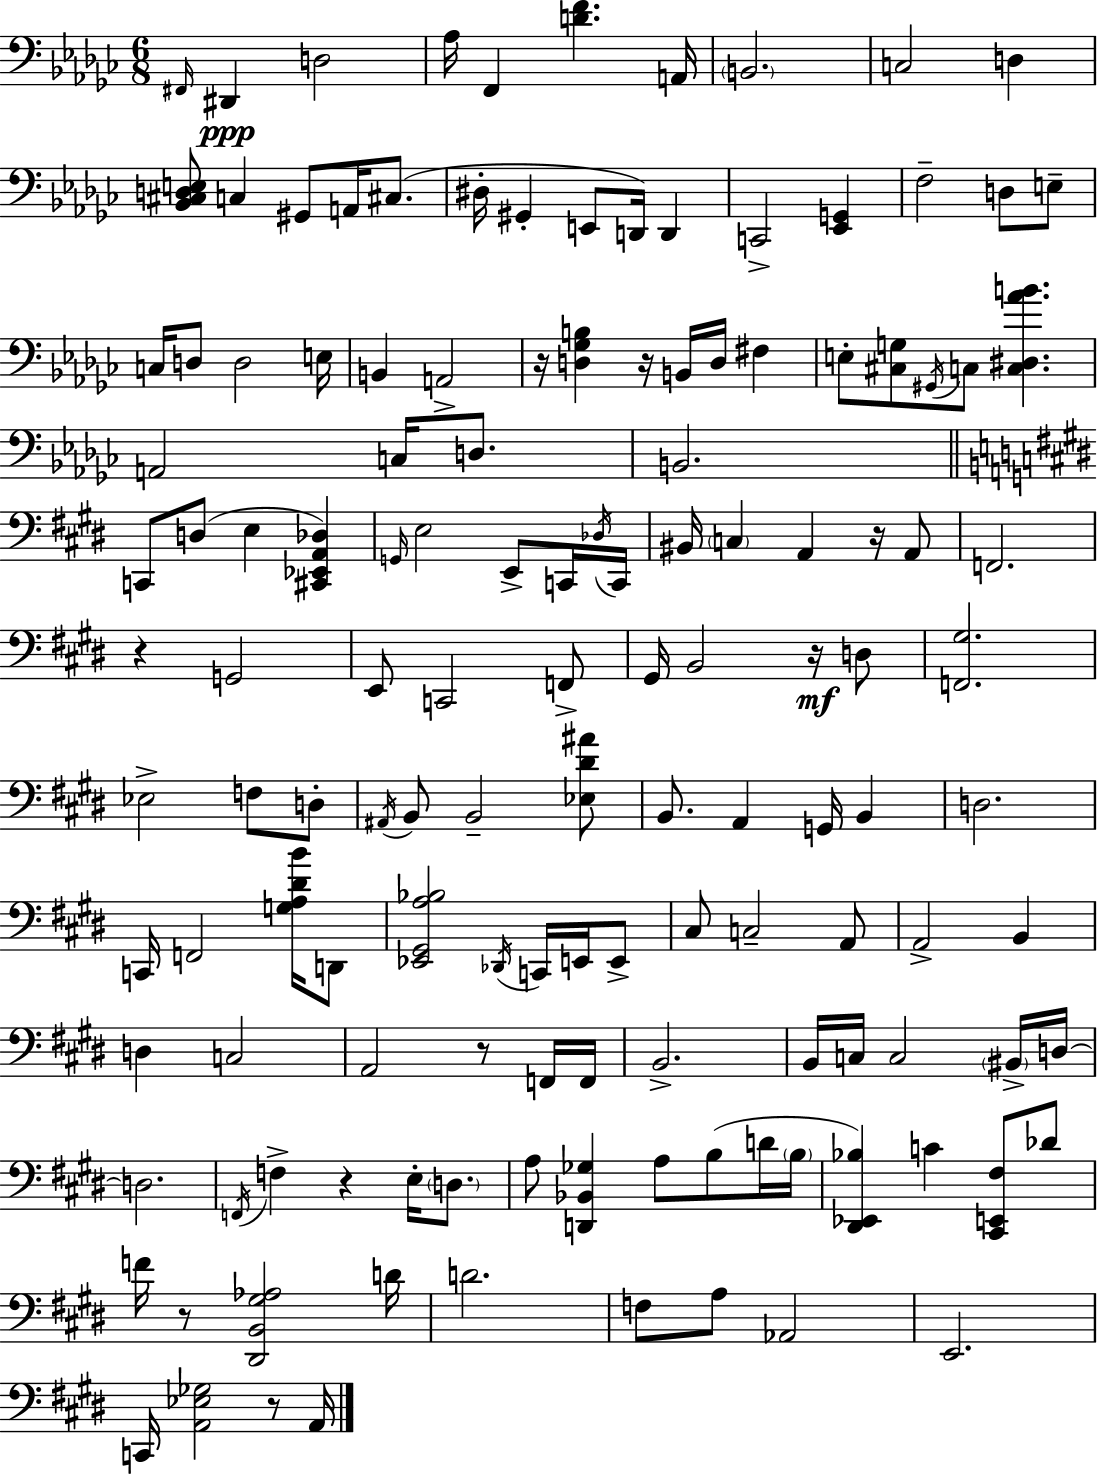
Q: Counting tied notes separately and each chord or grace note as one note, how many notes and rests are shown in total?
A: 139